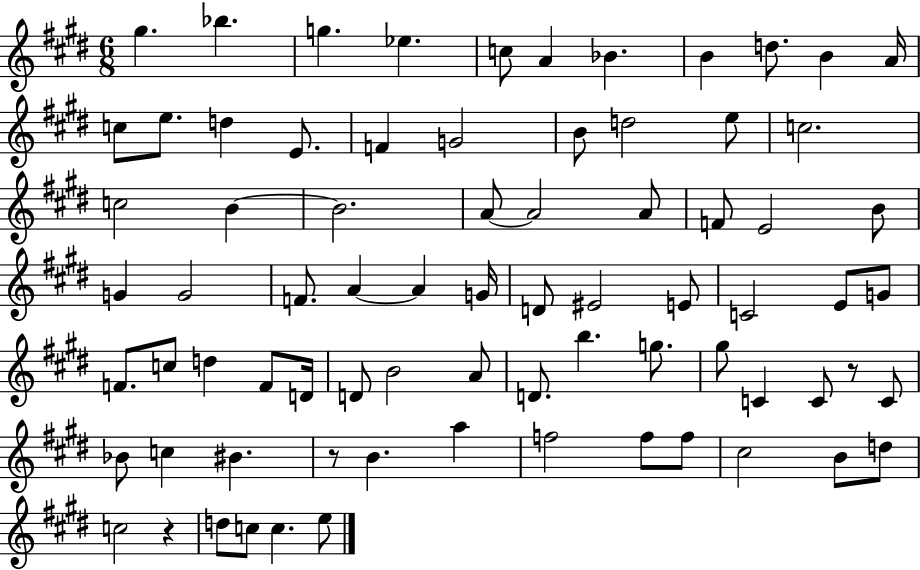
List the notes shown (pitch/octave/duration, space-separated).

G#5/q. Bb5/q. G5/q. Eb5/q. C5/e A4/q Bb4/q. B4/q D5/e. B4/q A4/s C5/e E5/e. D5/q E4/e. F4/q G4/h B4/e D5/h E5/e C5/h. C5/h B4/q B4/h. A4/e A4/h A4/e F4/e E4/h B4/e G4/q G4/h F4/e. A4/q A4/q G4/s D4/e E#4/h E4/e C4/h E4/e G4/e F4/e. C5/e D5/q F4/e D4/s D4/e B4/h A4/e D4/e. B5/q. G5/e. G#5/e C4/q C4/e R/e C4/e Bb4/e C5/q B#4/q. R/e B4/q. A5/q F5/h F5/e F5/e C#5/h B4/e D5/e C5/h R/q D5/e C5/e C5/q. E5/e